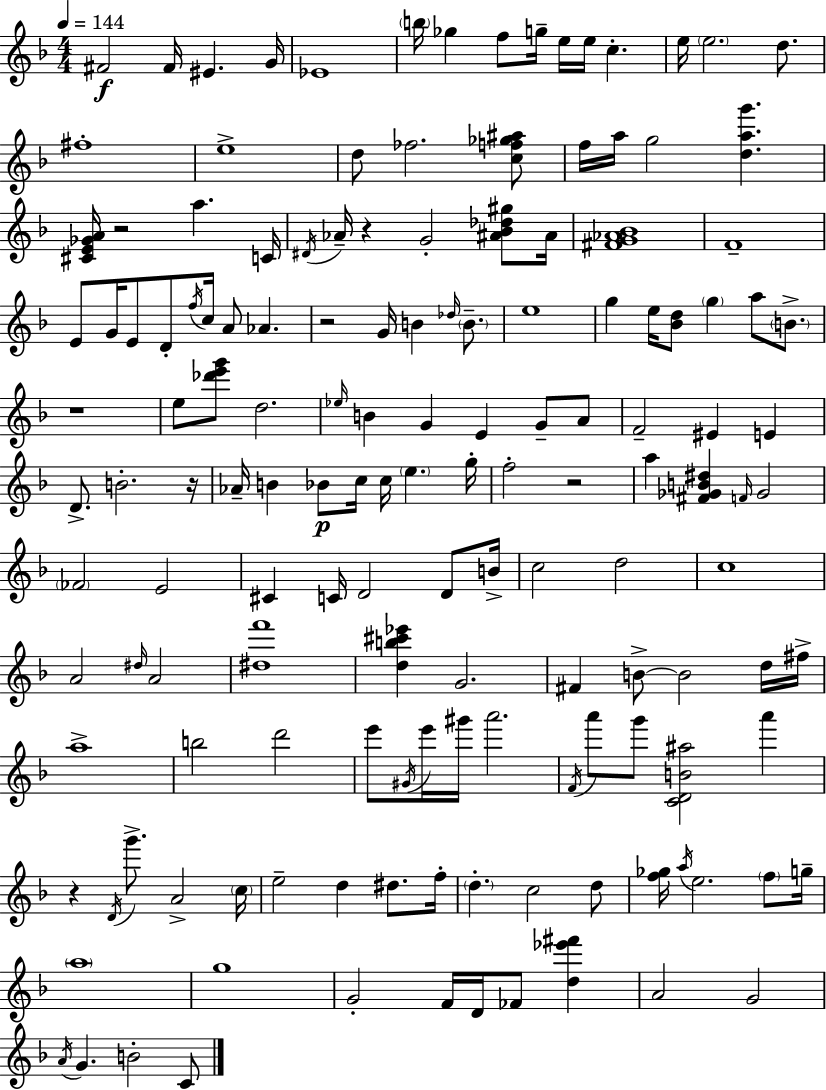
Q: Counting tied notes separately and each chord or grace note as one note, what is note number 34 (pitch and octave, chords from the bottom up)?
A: F4